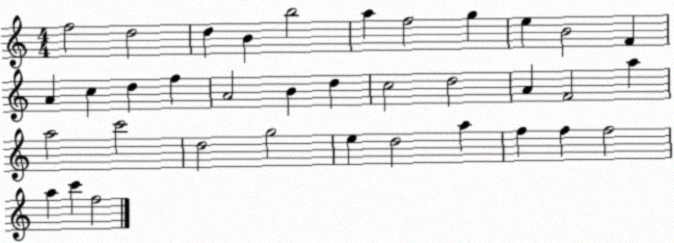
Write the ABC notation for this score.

X:1
T:
M:4/4
L:1/8
K:C
f4 d4 | d2 B2 b4 | a2 f4 g2 | e2 B4 F2 |
A2 c2 d2 f2 | A4 B2 d2 | c4 d4 | A2 F4 a2 |
a4 c'4 | d4 g4 | e2 d4 a2 | f2 f2 f4 |
a2 c'2 f4 |]